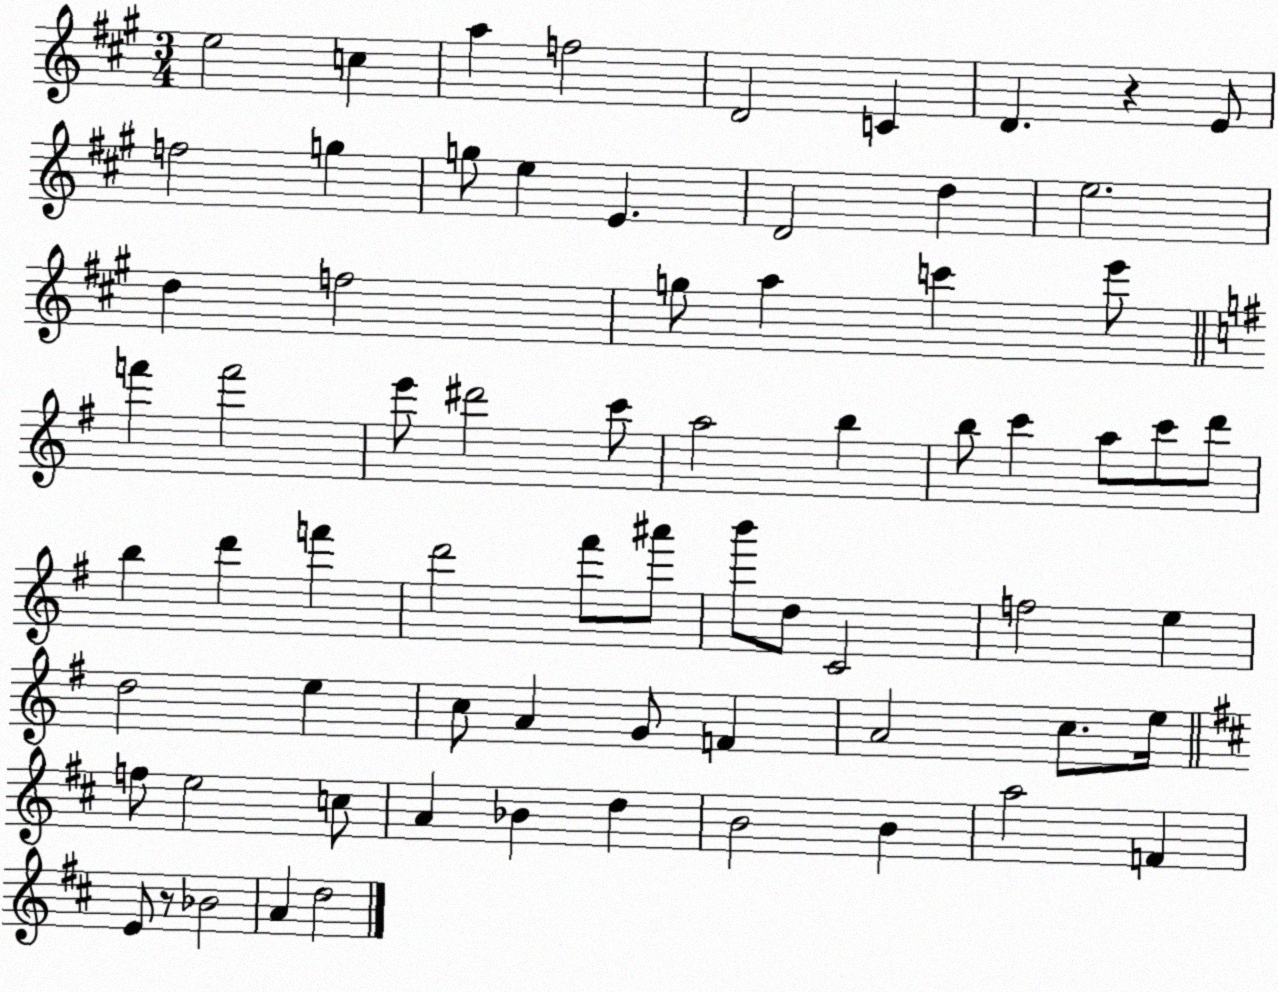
X:1
T:
M:3/4
L:1/8
K:A
e4 =c2 | a2 =f4 | D4 =C2 | D3 z2 E |
=f4 =g2 | =g e2 E3 | D4 d2 | e6 |
d2 =f4 | =g a2 =c'2 e' ||
K:G
=f'2 =f'4 | e' ^d'4 c' | a4 b2 | b c'2 a c' d' |
b2 d'2 =f'2 | d'4 f' ^a' | b' d C4 | =f4 e2 |
d4 e2 | c A2 G =F2 | A4 c3/2 e/2 ||
K:D
=f e4 =c | A2 _B2 d2 | B4 B2 | a4 =F2 |
E z _B4 | A2 d4 |]